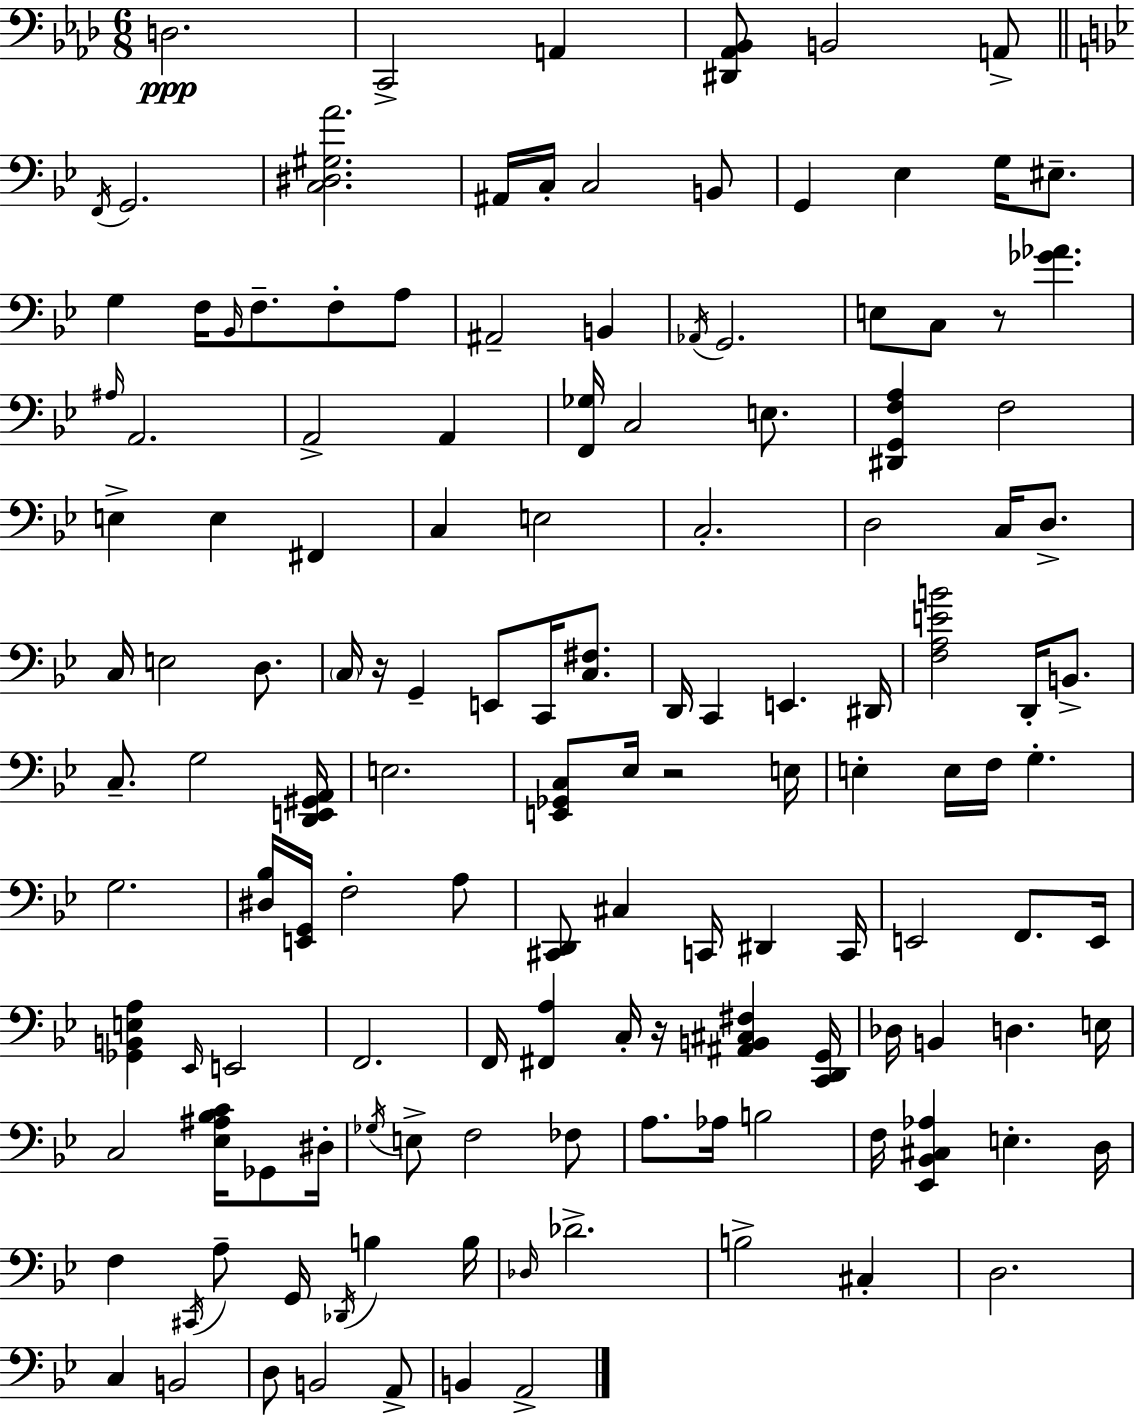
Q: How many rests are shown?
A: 4